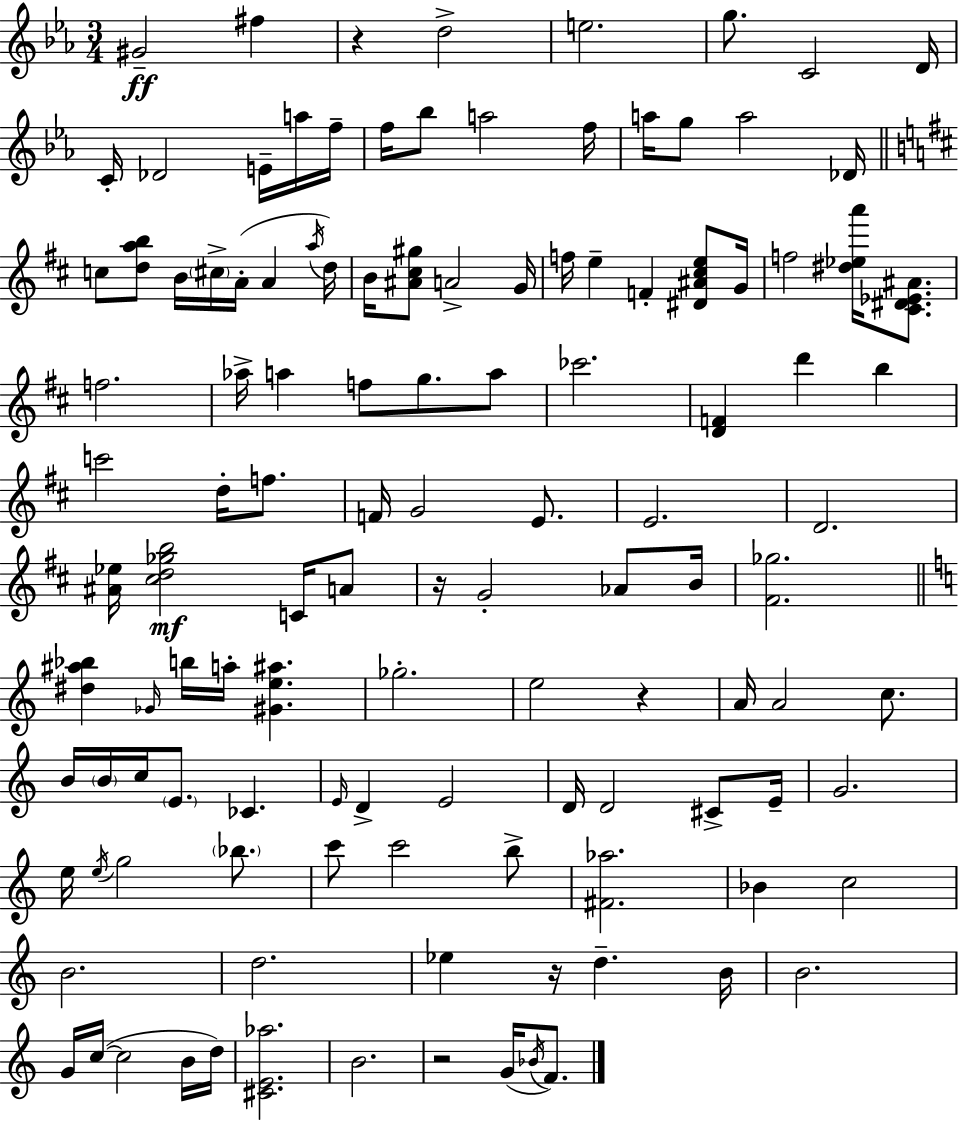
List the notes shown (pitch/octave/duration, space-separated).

G#4/h F#5/q R/q D5/h E5/h. G5/e. C4/h D4/s C4/s Db4/h E4/s A5/s F5/s F5/s Bb5/e A5/h F5/s A5/s G5/e A5/h Db4/s C5/e [D5,A5,B5]/e B4/s C#5/s A4/s A4/q {A5/s} D5/s B4/s [A#4,C#5,G#5]/e A4/h G4/s F5/s E5/q F4/q [D#4,A#4,C#5,E5]/e G4/s F5/h [D#5,Eb5,A6]/s [C#4,D#4,Eb4,A#4]/e. F5/h. Ab5/s A5/q F5/e G5/e. A5/e Cb6/h. [D4,F4]/q D6/q B5/q C6/h D5/s F5/e. F4/s G4/h E4/e. E4/h. D4/h. [A#4,Eb5]/s [C#5,D5,Gb5,B5]/h C4/s A4/e R/s G4/h Ab4/e B4/s [F#4,Gb5]/h. [D#5,A#5,Bb5]/q {Gb4/s} B5/s A5/s [G#4,E5,A#5]/q. Gb5/h. E5/h R/q A4/s A4/h C5/e. B4/s B4/s C5/s E4/e. Cb4/q. {E4/s} D4/q E4/h D4/s D4/h C#4/e E4/s G4/h. E5/s {E5/s} G5/h Bb5/e. C6/e C6/h B5/e [F#4,Ab5]/h. Bb4/q C5/h B4/h. D5/h. Eb5/q R/s D5/q. B4/s B4/h. G4/s C5/s C5/h B4/s D5/s [C#4,E4,Ab5]/h. B4/h. R/h G4/s {Bb4/s} F4/e.